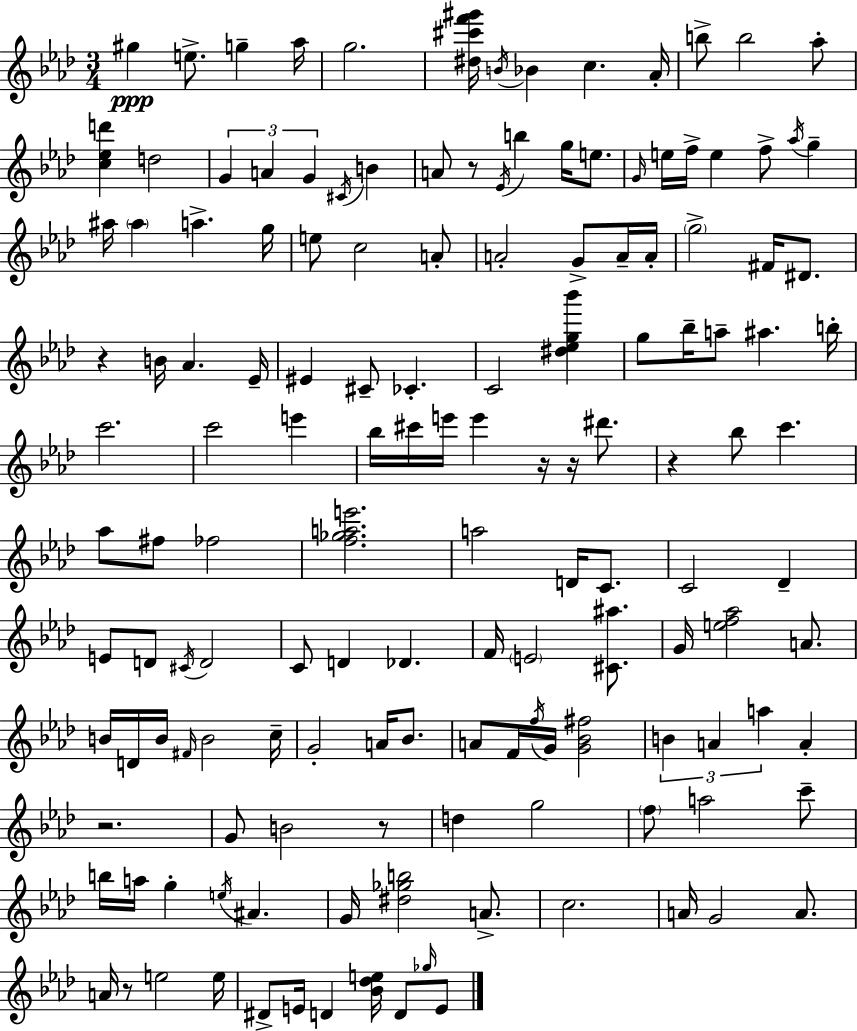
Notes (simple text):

G#5/q E5/e. G5/q Ab5/s G5/h. [D#5,C#6,F6,G#6]/s {B4/s} Bb4/q C5/q. Ab4/s B5/e B5/h Ab5/e [C5,Eb5,D6]/q D5/h 3(G4/q A4/q G4/q) {C#4/s} B4/q A4/e R/e {Eb4/s} B5/q G5/s E5/e. {G4/s} E5/s F5/s E5/q F5/e {Ab5/s} G5/q A#5/s A#5/q A5/q. G5/s E5/e C5/h A4/e A4/h G4/e A4/s A4/s G5/h F#4/s D#4/e. R/q B4/s Ab4/q. Eb4/s E#4/q C#4/e Cb4/q. C4/h [D#5,Eb5,G5,Bb6]/q G5/e Bb5/s A5/e A#5/q. B5/s C6/h. C6/h E6/q Bb5/s C#6/s E6/s E6/q R/s R/s D#6/e. R/q Bb5/e C6/q. Ab5/e F#5/e Fb5/h [F5,Gb5,A5,E6]/h. A5/h D4/s C4/e. C4/h Db4/q E4/e D4/e {C#4/s} D4/h C4/e D4/q Db4/q. F4/s E4/h [C#4,A#5]/e. G4/s [E5,F5,Ab5]/h A4/e. B4/s D4/s B4/s {F#4/s} B4/h C5/s G4/h A4/s Bb4/e. A4/e F4/s {F5/s} G4/s [G4,Bb4,F#5]/h 3(B4/q A4/q A5/q) A4/q R/h. G4/e B4/h R/e D5/q G5/h F5/e A5/h C6/e B5/s A5/s G5/q {E5/s} A#4/q. G4/s [D#5,Gb5,B5]/h A4/e. C5/h. A4/s G4/h A4/e. A4/s R/e E5/h E5/s D#4/e E4/s D4/q [Bb4,Db5,E5]/s D4/e {Gb5/s} E4/e